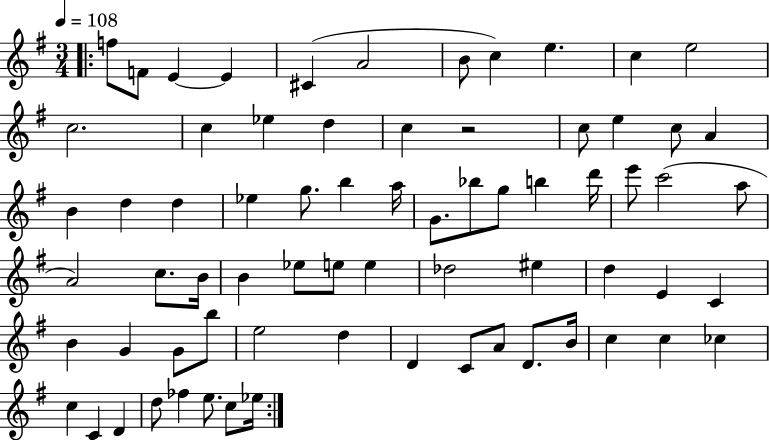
{
  \clef treble
  \numericTimeSignature
  \time 3/4
  \key g \major
  \tempo 4 = 108
  \repeat volta 2 { \bar ".|:" f''8 f'8 e'4~ e'4 | cis'4( a'2 | b'8 c''4) e''4. | c''4 e''2 | \break c''2. | c''4 ees''4 d''4 | c''4 r2 | c''8 e''4 c''8 a'4 | \break b'4 d''4 d''4 | ees''4 g''8. b''4 a''16 | g'8. bes''8 g''8 b''4 d'''16 | e'''8 c'''2( a''8 | \break a'2) c''8. b'16 | b'4 ees''8 e''8 e''4 | des''2 eis''4 | d''4 e'4 c'4 | \break b'4 g'4 g'8 b''8 | e''2 d''4 | d'4 c'8 a'8 d'8. b'16 | c''4 c''4 ces''4 | \break c''4 c'4 d'4 | d''8 fes''4 e''8. c''8 ees''16 | }
}